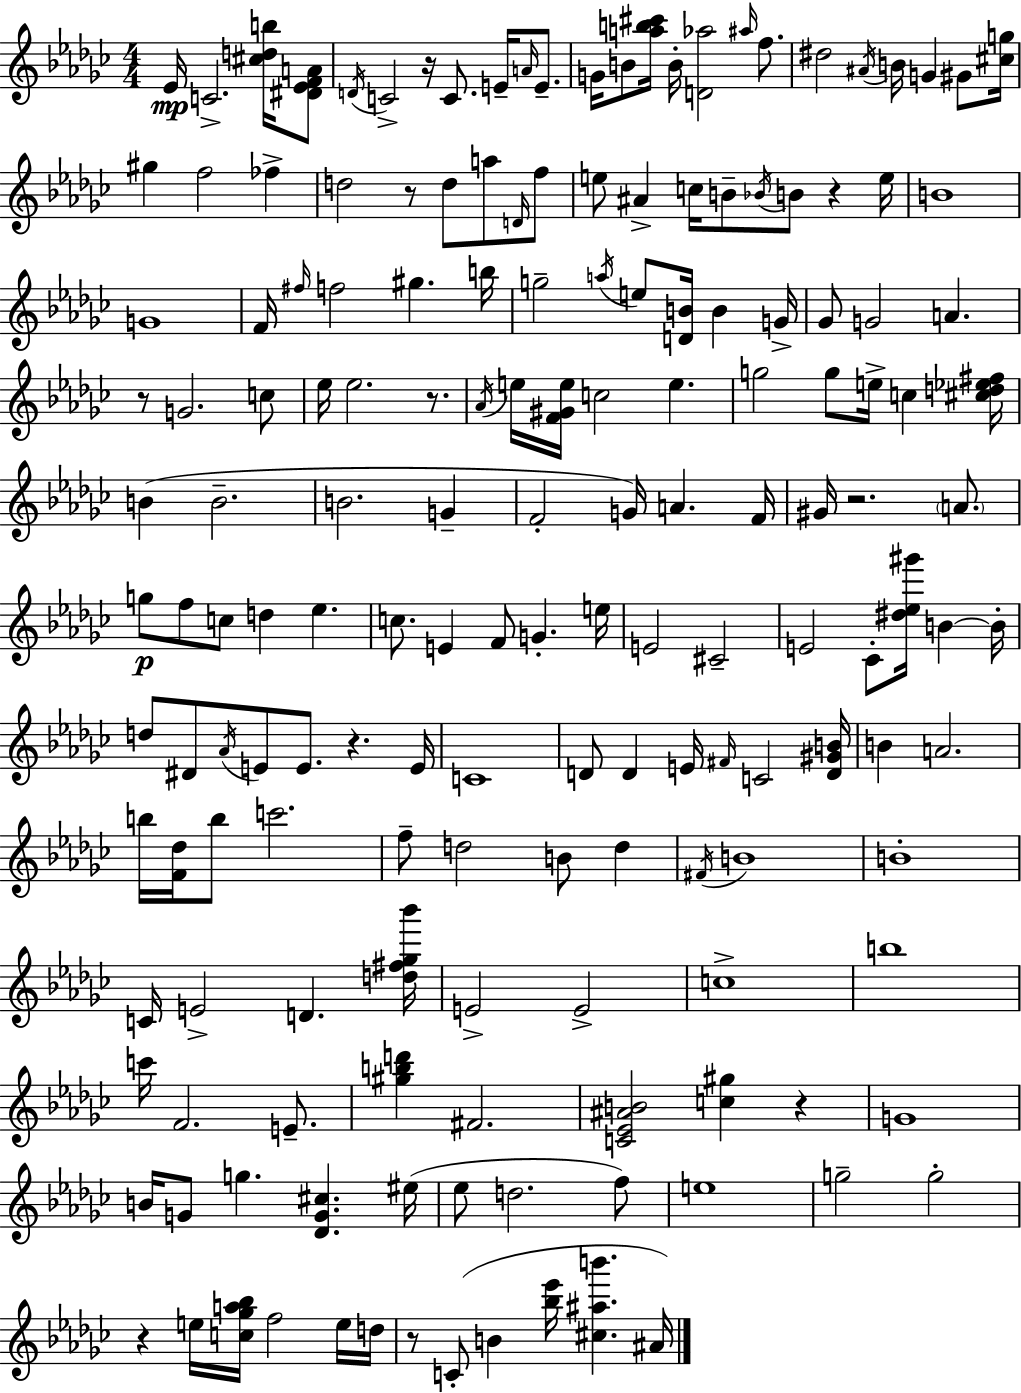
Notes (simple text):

Eb4/s C4/h. [C#5,D5,B5]/s [D#4,Eb4,F4,A4]/e {D4/s} C4/h R/s C4/e. E4/s {A4/s} E4/e. G4/s B4/e [A5,B5,C#6]/s B4/s [D4,Ab5]/h {A#5/s} F5/e. D#5/h {A#4/s} B4/s G4/q G#4/e [C#5,G5]/s G#5/q F5/h Fb5/q D5/h R/e D5/e A5/e {D4/s} F5/e E5/e A#4/q C5/s B4/e {Bb4/s} B4/e R/q E5/s B4/w G4/w F4/s {F#5/s} F5/h G#5/q. B5/s G5/h {A5/s} E5/e [D4,B4]/s B4/q G4/s Gb4/e G4/h A4/q. R/e G4/h. C5/e Eb5/s Eb5/h. R/e. {Ab4/s} E5/s [F4,G#4,E5]/s C5/h E5/q. G5/h G5/e E5/s C5/q [C#5,D5,Eb5,F#5]/s B4/q B4/h. B4/h. G4/q F4/h G4/s A4/q. F4/s G#4/s R/h. A4/e. G5/e F5/e C5/e D5/q Eb5/q. C5/e. E4/q F4/e G4/q. E5/s E4/h C#4/h E4/h Cb4/e [D#5,Eb5,G#6]/s B4/q B4/s D5/e D#4/e {Ab4/s} E4/e E4/e. R/q. E4/s C4/w D4/e D4/q E4/s {F#4/s} C4/h [D4,G#4,B4]/s B4/q A4/h. B5/s [F4,Db5]/s B5/e C6/h. F5/e D5/h B4/e D5/q {F#4/s} B4/w B4/w C4/s E4/h D4/q. [D5,F#5,Gb5,Bb6]/s E4/h E4/h C5/w B5/w C6/s F4/h. E4/e. [G#5,B5,D6]/q F#4/h. [C4,Eb4,A#4,B4]/h [C5,G#5]/q R/q G4/w B4/s G4/e G5/q. [Db4,G4,C#5]/q. E#5/s Eb5/e D5/h. F5/e E5/w G5/h G5/h R/q E5/s [C5,Gb5,A5,Bb5]/s F5/h E5/s D5/s R/e C4/e B4/q [Bb5,Eb6]/s [C#5,A#5,B6]/q. A#4/s